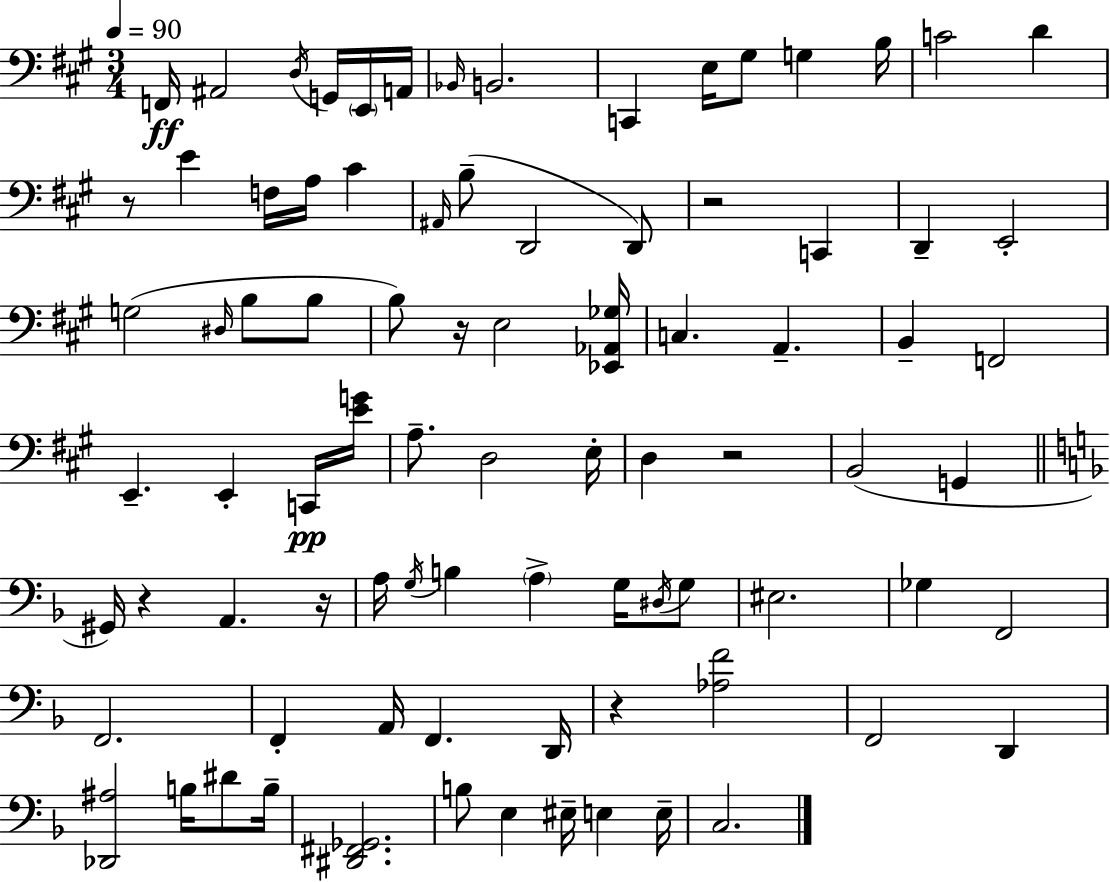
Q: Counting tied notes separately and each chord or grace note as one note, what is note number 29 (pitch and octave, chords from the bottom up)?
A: B3